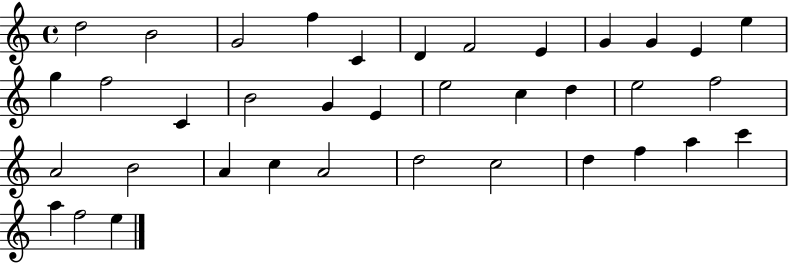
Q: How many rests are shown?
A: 0